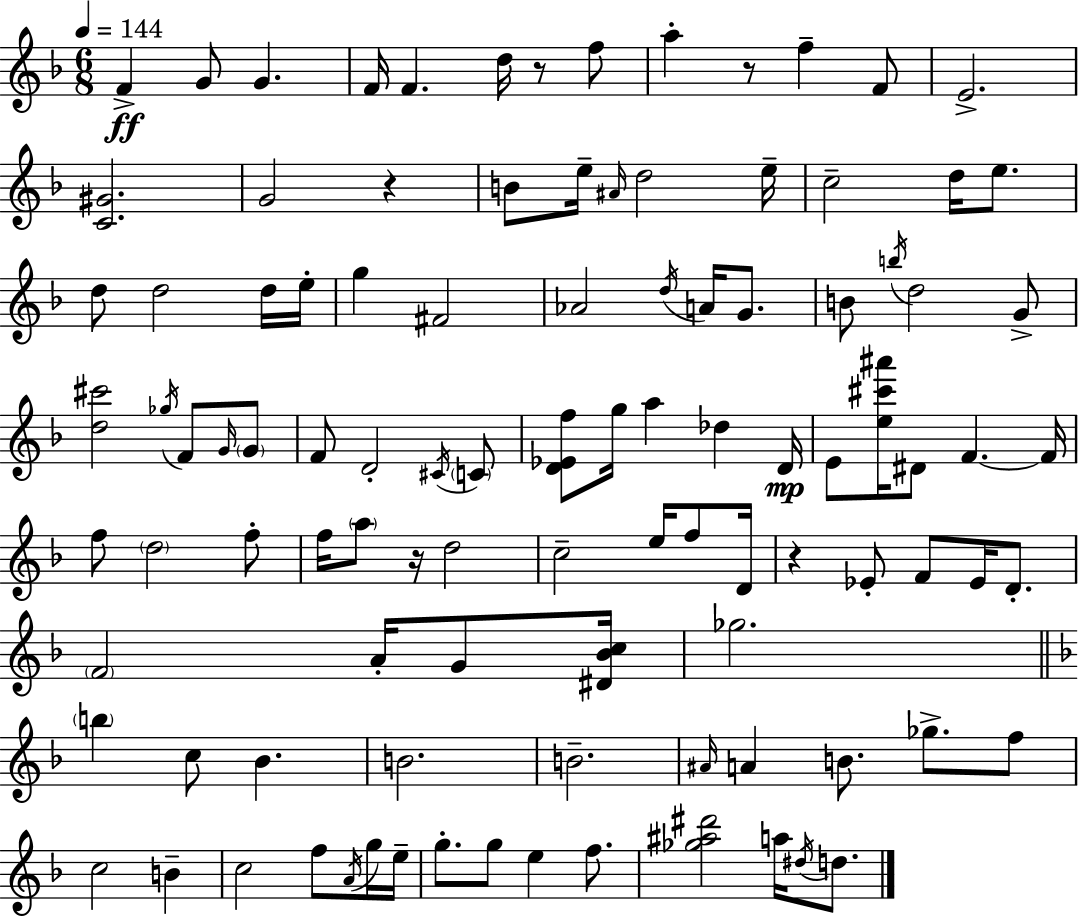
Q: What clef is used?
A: treble